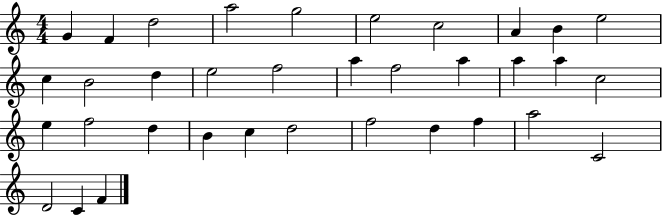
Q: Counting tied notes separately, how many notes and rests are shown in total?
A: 35